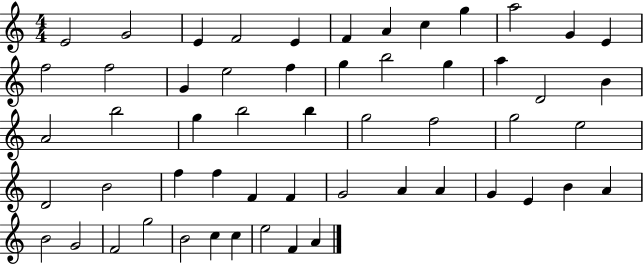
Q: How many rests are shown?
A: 0